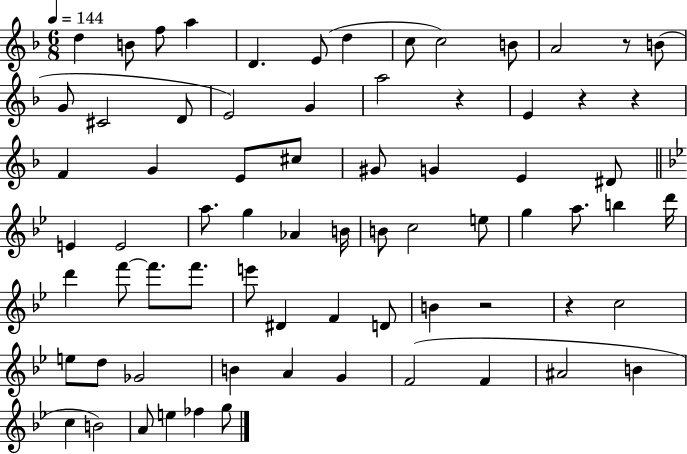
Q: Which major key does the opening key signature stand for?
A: F major